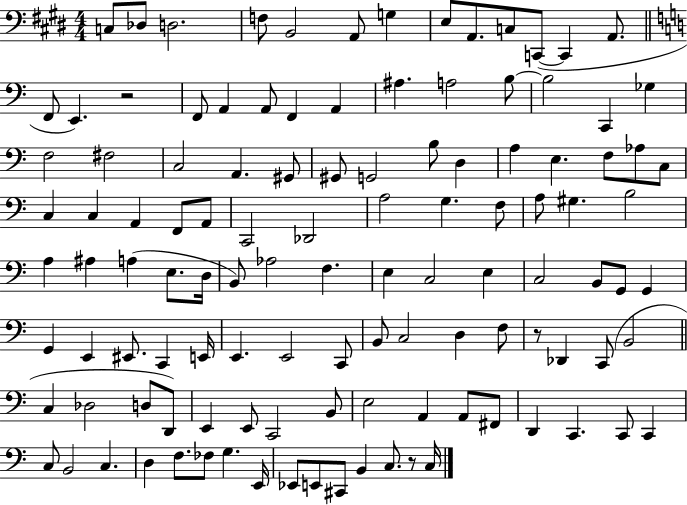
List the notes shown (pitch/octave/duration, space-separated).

C3/e Db3/e D3/h. F3/e B2/h A2/e G3/q E3/e A2/e. C3/e C2/e C2/q A2/e. F2/e E2/q. R/h F2/e A2/q A2/e F2/q A2/q A#3/q. A3/h B3/e B3/h C2/q Gb3/q F3/h F#3/h C3/h A2/q. G#2/e G#2/e G2/h B3/e D3/q A3/q E3/q. F3/e Ab3/e C3/e C3/q C3/q A2/q F2/e A2/e C2/h Db2/h A3/h G3/q. F3/e A3/e G#3/q. B3/h A3/q A#3/q A3/q E3/e. D3/s B2/e Ab3/h F3/q. E3/q C3/h E3/q C3/h B2/e G2/e G2/q G2/q E2/q E#2/e. C2/q E2/s E2/q. E2/h C2/e B2/e C3/h D3/q F3/e R/e Db2/q C2/e B2/h C3/q Db3/h D3/e D2/e E2/q E2/e C2/h B2/e E3/h A2/q A2/e F#2/e D2/q C2/q. C2/e C2/q C3/e B2/h C3/q. D3/q F3/e. Fb3/e G3/q. E2/s Eb2/e E2/e C#2/e B2/q C3/e. R/e C3/s